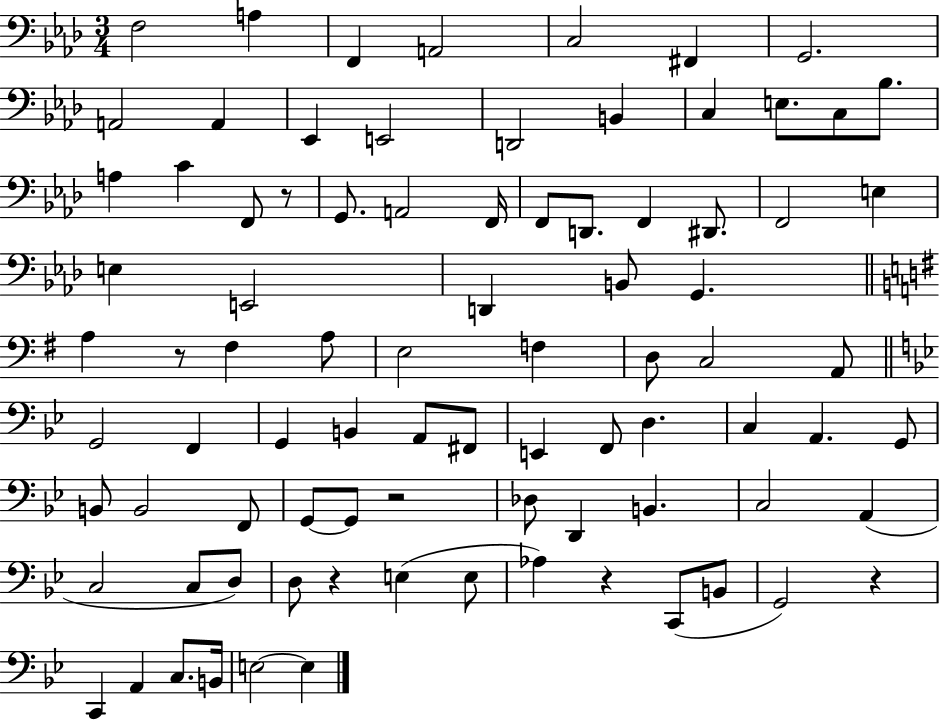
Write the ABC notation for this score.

X:1
T:
M:3/4
L:1/8
K:Ab clef=bass
F,4 =A,2 | F,,2 =A,,4 | C,4 ^F,,2 | G,,6 |
=A,,4 =A,,2 | E,,2 =E,,4 | =D,,4 =B,,2 | C,2 =E,3/2 C, B,3/2 |
=A,2 C2 F,, z | G,,3/2 =A,,4 F,,/2 | F,, =D,,3/2 F,,2 ^D,,3/2 | F,,4 =E,2 |
=E,2 =E,,4 | =D,,2 =B,, G,,3 ||
K:G clef=bass
A,2 z F,2 A, | E,4 =F,2 | D, C,4 A,, ||
K:Bb clef=bass
G,,4 F,,2 | G,,2 =B,,2 A,, ^F,, | =E,,2 F,, D,3 | C,2 A,,3 G,, |
=B,, =B,,4 F,, | G,,- G,, z4 | _D, =D,,2 =B,,3 | C,4 (A,,2 |
C,4 C, D,) | D, z2 (=E,2 =E, | _A,2) z2 (C,, =B,, | G,,4) z2 |
C,,2 A,,2 C,3/2 =B,,/2 | =E,4- =E,2 |]